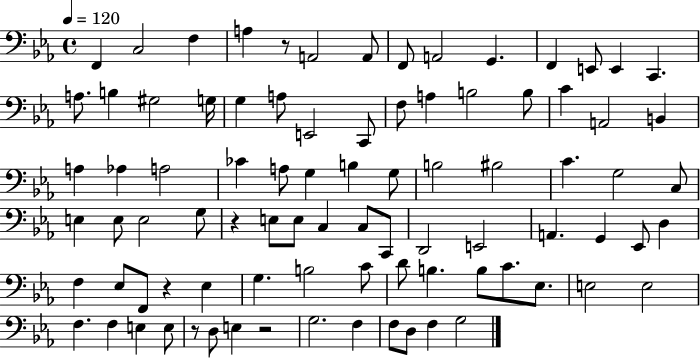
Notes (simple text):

F2/q C3/h F3/q A3/q R/e A2/h A2/e F2/e A2/h G2/q. F2/q E2/e E2/q C2/q. A3/e. B3/q G#3/h G3/s G3/q A3/e E2/h C2/e F3/e A3/q B3/h B3/e C4/q A2/h B2/q A3/q Ab3/q A3/h Cb4/q A3/e G3/q B3/q G3/e B3/h B#3/h C4/q. G3/h C3/e E3/q E3/e E3/h G3/e R/q E3/e E3/e C3/q C3/e C2/e D2/h E2/h A2/q. G2/q Eb2/e D3/q F3/q Eb3/e F2/e R/q Eb3/q G3/q. B3/h C4/e D4/e B3/q. B3/e C4/e. Eb3/e. E3/h E3/h F3/q. F3/q E3/q E3/e R/e D3/e E3/q R/h G3/h. F3/q F3/e D3/e F3/q G3/h